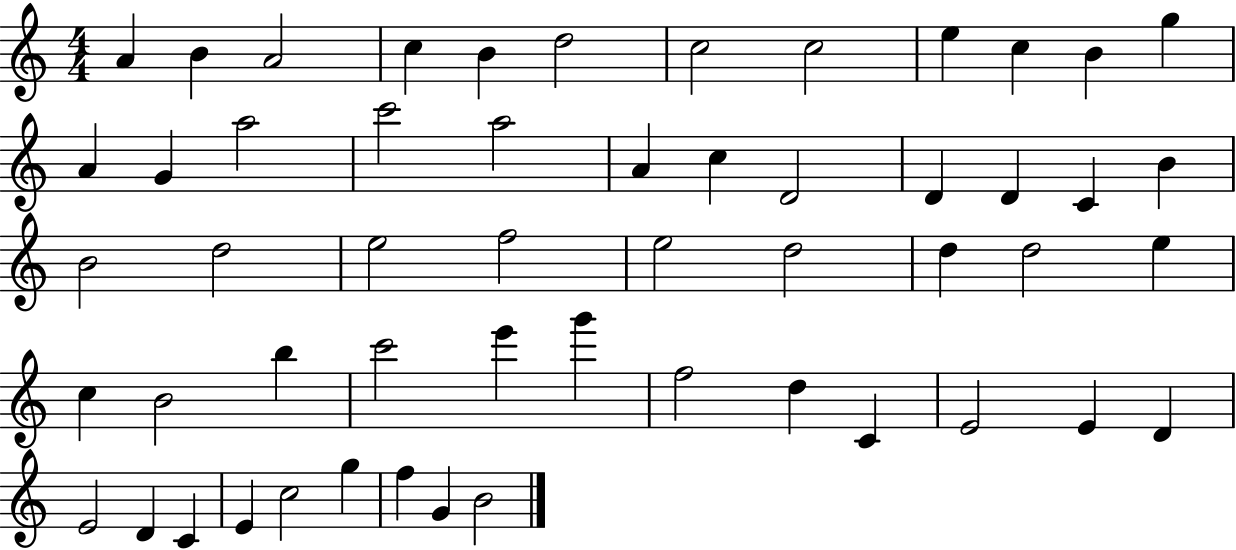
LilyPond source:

{
  \clef treble
  \numericTimeSignature
  \time 4/4
  \key c \major
  a'4 b'4 a'2 | c''4 b'4 d''2 | c''2 c''2 | e''4 c''4 b'4 g''4 | \break a'4 g'4 a''2 | c'''2 a''2 | a'4 c''4 d'2 | d'4 d'4 c'4 b'4 | \break b'2 d''2 | e''2 f''2 | e''2 d''2 | d''4 d''2 e''4 | \break c''4 b'2 b''4 | c'''2 e'''4 g'''4 | f''2 d''4 c'4 | e'2 e'4 d'4 | \break e'2 d'4 c'4 | e'4 c''2 g''4 | f''4 g'4 b'2 | \bar "|."
}